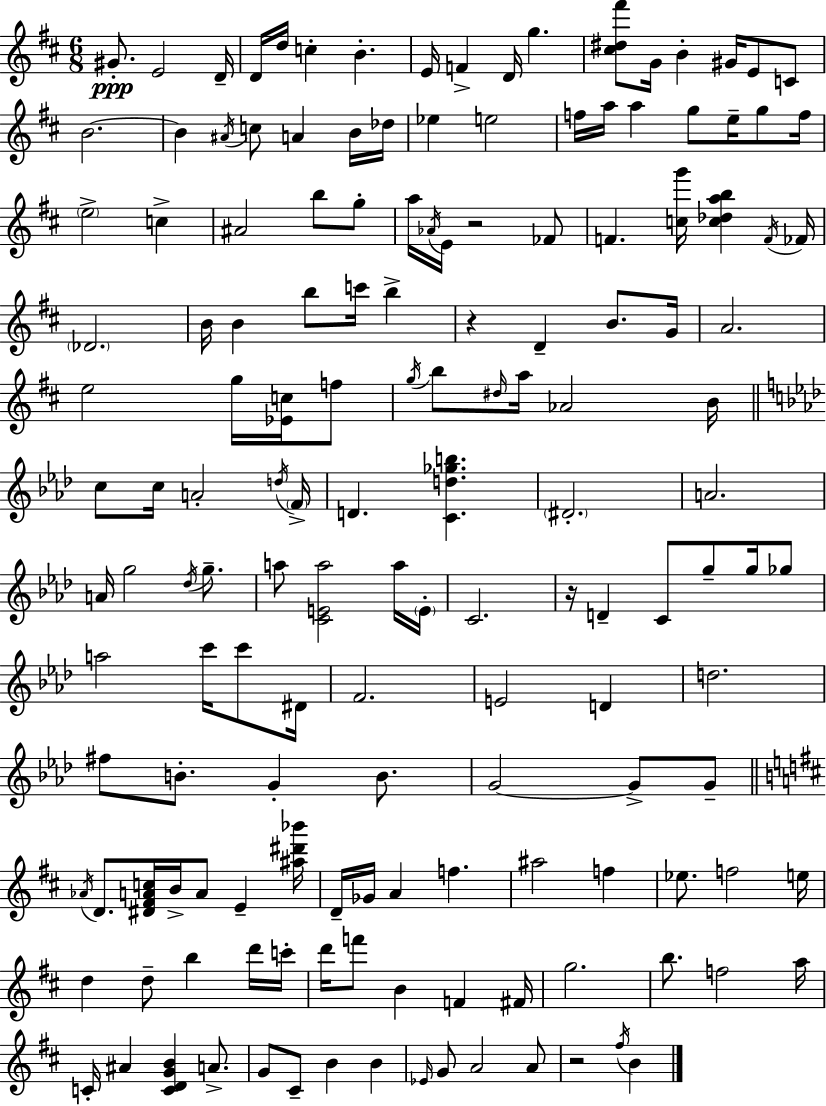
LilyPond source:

{
  \clef treble
  \numericTimeSignature
  \time 6/8
  \key d \major
  gis'8.-.\ppp e'2 d'16-- | d'16 d''16 c''4-. b'4.-. | e'16 f'4-> d'16 g''4. | <cis'' dis'' fis'''>8 g'16 b'4-. gis'16 e'8 c'8 | \break b'2.~ | b'4 \acciaccatura { ais'16 } c''8 a'4 b'16 des''16 | ees''4 e''2 | f''16 a''16 a''4 g''8 e''16-- g''8 f''16 | \break \parenthesize e''2-> c''4-> | ais'2 b''8 g''8-. | a''16 \acciaccatura { aes'16 } e'16 r2 fes'8 | f'4. <c'' g'''>16 <c'' des'' a'' b''>4 \acciaccatura { f'16 } fes'16 | \break \parenthesize des'2. | b'16 b'4 b''8 c'''16 b''4-> | r4 d'4-- b'8. g'16 | a'2. | \break e''2 g''16 <ees' c''>16 f''8 | \acciaccatura { g''16 } b''8 \grace { dis''16 } a''16 aes'2 b'16 | \bar "||" \break \key aes \major c''8 c''16 a'2-. \acciaccatura { d''16 } \parenthesize f'16-> | d'4. <c' d'' ges'' b''>4. | \parenthesize dis'2.-. | a'2. | \break a'16 g''2 \acciaccatura { des''16 } g''8.-- | a''8 <c' e' a''>2 a''16 \parenthesize e'16-. | c'2. | r16 d'4-- c'8 g''8-- g''16 ges''8 | \break a''2 c'''16 c'''8 dis'16 | f'2. | e'2 d'4 | d''2. | \break fis''8 b'8.-. g'4-. b'8. | g'2~ g'8-> g'8-- | \bar "||" \break \key b \minor \acciaccatura { aes'16 } d'8. <dis' fis' a' c''>16 b'16-> a'8 e'4-- <ais'' dis''' bes'''>16 | d'16-- ges'16 a'4 f''4. | ais''2 f''4 | ees''8. f''2 e''16 | \break d''4 d''8-- b''4 d'''16 c'''16-. | d'''16 f'''8 b'4 f'4 fis'16 | g''2. | b''8. f''2 a''16 | \break c'16-. ais'4 <c' d' g' b'>4 a'8.-> | g'8 cis'8-- b'4 b'4 | \grace { ees'16 } g'8 a'2 a'8 | r2 \acciaccatura { fis''16 } b'4 | \break \bar "|."
}